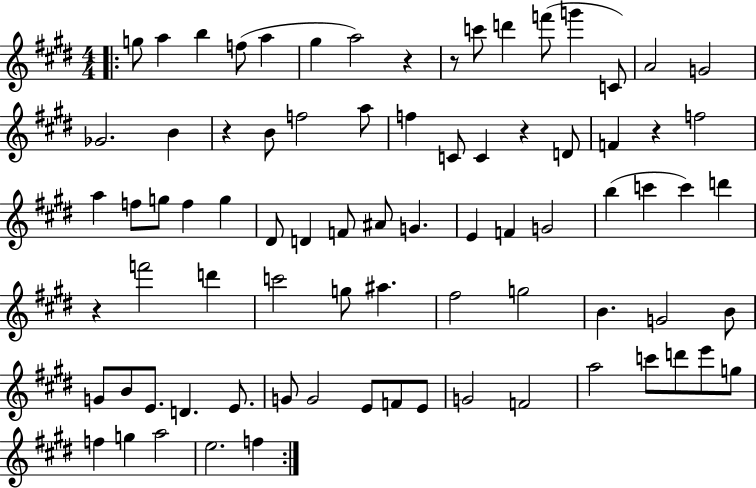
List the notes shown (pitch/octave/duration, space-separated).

G5/e A5/q B5/q F5/e A5/q G#5/q A5/h R/q R/e C6/e D6/q F6/e G6/q C4/e A4/h G4/h Gb4/h. B4/q R/q B4/e F5/h A5/e F5/q C4/e C4/q R/q D4/e F4/q R/q F5/h A5/q F5/e G5/e F5/q G5/q D#4/e D4/q F4/e A#4/e G4/q. E4/q F4/q G4/h B5/q C6/q C6/q D6/q R/q F6/h D6/q C6/h G5/e A#5/q. F#5/h G5/h B4/q. G4/h B4/e G4/e B4/e E4/e. D4/q. E4/e. G4/e G4/h E4/e F4/e E4/e G4/h F4/h A5/h C6/e D6/e E6/e G5/e F5/q G5/q A5/h E5/h. F5/q